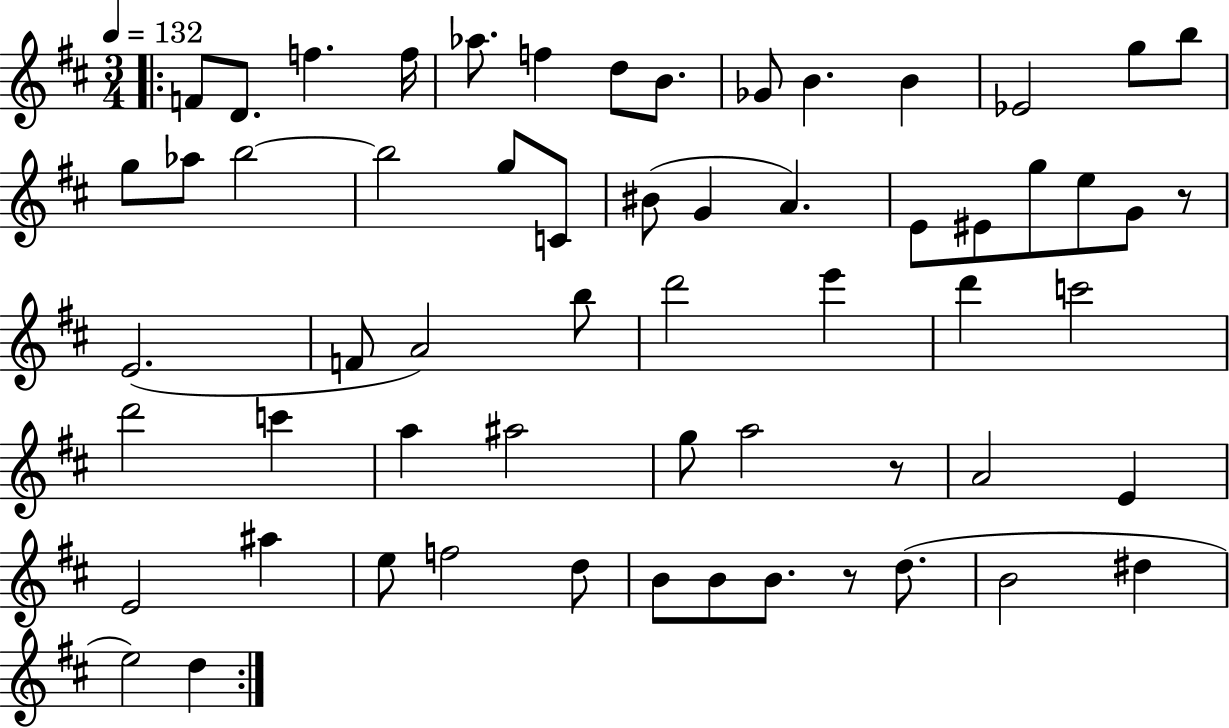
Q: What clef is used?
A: treble